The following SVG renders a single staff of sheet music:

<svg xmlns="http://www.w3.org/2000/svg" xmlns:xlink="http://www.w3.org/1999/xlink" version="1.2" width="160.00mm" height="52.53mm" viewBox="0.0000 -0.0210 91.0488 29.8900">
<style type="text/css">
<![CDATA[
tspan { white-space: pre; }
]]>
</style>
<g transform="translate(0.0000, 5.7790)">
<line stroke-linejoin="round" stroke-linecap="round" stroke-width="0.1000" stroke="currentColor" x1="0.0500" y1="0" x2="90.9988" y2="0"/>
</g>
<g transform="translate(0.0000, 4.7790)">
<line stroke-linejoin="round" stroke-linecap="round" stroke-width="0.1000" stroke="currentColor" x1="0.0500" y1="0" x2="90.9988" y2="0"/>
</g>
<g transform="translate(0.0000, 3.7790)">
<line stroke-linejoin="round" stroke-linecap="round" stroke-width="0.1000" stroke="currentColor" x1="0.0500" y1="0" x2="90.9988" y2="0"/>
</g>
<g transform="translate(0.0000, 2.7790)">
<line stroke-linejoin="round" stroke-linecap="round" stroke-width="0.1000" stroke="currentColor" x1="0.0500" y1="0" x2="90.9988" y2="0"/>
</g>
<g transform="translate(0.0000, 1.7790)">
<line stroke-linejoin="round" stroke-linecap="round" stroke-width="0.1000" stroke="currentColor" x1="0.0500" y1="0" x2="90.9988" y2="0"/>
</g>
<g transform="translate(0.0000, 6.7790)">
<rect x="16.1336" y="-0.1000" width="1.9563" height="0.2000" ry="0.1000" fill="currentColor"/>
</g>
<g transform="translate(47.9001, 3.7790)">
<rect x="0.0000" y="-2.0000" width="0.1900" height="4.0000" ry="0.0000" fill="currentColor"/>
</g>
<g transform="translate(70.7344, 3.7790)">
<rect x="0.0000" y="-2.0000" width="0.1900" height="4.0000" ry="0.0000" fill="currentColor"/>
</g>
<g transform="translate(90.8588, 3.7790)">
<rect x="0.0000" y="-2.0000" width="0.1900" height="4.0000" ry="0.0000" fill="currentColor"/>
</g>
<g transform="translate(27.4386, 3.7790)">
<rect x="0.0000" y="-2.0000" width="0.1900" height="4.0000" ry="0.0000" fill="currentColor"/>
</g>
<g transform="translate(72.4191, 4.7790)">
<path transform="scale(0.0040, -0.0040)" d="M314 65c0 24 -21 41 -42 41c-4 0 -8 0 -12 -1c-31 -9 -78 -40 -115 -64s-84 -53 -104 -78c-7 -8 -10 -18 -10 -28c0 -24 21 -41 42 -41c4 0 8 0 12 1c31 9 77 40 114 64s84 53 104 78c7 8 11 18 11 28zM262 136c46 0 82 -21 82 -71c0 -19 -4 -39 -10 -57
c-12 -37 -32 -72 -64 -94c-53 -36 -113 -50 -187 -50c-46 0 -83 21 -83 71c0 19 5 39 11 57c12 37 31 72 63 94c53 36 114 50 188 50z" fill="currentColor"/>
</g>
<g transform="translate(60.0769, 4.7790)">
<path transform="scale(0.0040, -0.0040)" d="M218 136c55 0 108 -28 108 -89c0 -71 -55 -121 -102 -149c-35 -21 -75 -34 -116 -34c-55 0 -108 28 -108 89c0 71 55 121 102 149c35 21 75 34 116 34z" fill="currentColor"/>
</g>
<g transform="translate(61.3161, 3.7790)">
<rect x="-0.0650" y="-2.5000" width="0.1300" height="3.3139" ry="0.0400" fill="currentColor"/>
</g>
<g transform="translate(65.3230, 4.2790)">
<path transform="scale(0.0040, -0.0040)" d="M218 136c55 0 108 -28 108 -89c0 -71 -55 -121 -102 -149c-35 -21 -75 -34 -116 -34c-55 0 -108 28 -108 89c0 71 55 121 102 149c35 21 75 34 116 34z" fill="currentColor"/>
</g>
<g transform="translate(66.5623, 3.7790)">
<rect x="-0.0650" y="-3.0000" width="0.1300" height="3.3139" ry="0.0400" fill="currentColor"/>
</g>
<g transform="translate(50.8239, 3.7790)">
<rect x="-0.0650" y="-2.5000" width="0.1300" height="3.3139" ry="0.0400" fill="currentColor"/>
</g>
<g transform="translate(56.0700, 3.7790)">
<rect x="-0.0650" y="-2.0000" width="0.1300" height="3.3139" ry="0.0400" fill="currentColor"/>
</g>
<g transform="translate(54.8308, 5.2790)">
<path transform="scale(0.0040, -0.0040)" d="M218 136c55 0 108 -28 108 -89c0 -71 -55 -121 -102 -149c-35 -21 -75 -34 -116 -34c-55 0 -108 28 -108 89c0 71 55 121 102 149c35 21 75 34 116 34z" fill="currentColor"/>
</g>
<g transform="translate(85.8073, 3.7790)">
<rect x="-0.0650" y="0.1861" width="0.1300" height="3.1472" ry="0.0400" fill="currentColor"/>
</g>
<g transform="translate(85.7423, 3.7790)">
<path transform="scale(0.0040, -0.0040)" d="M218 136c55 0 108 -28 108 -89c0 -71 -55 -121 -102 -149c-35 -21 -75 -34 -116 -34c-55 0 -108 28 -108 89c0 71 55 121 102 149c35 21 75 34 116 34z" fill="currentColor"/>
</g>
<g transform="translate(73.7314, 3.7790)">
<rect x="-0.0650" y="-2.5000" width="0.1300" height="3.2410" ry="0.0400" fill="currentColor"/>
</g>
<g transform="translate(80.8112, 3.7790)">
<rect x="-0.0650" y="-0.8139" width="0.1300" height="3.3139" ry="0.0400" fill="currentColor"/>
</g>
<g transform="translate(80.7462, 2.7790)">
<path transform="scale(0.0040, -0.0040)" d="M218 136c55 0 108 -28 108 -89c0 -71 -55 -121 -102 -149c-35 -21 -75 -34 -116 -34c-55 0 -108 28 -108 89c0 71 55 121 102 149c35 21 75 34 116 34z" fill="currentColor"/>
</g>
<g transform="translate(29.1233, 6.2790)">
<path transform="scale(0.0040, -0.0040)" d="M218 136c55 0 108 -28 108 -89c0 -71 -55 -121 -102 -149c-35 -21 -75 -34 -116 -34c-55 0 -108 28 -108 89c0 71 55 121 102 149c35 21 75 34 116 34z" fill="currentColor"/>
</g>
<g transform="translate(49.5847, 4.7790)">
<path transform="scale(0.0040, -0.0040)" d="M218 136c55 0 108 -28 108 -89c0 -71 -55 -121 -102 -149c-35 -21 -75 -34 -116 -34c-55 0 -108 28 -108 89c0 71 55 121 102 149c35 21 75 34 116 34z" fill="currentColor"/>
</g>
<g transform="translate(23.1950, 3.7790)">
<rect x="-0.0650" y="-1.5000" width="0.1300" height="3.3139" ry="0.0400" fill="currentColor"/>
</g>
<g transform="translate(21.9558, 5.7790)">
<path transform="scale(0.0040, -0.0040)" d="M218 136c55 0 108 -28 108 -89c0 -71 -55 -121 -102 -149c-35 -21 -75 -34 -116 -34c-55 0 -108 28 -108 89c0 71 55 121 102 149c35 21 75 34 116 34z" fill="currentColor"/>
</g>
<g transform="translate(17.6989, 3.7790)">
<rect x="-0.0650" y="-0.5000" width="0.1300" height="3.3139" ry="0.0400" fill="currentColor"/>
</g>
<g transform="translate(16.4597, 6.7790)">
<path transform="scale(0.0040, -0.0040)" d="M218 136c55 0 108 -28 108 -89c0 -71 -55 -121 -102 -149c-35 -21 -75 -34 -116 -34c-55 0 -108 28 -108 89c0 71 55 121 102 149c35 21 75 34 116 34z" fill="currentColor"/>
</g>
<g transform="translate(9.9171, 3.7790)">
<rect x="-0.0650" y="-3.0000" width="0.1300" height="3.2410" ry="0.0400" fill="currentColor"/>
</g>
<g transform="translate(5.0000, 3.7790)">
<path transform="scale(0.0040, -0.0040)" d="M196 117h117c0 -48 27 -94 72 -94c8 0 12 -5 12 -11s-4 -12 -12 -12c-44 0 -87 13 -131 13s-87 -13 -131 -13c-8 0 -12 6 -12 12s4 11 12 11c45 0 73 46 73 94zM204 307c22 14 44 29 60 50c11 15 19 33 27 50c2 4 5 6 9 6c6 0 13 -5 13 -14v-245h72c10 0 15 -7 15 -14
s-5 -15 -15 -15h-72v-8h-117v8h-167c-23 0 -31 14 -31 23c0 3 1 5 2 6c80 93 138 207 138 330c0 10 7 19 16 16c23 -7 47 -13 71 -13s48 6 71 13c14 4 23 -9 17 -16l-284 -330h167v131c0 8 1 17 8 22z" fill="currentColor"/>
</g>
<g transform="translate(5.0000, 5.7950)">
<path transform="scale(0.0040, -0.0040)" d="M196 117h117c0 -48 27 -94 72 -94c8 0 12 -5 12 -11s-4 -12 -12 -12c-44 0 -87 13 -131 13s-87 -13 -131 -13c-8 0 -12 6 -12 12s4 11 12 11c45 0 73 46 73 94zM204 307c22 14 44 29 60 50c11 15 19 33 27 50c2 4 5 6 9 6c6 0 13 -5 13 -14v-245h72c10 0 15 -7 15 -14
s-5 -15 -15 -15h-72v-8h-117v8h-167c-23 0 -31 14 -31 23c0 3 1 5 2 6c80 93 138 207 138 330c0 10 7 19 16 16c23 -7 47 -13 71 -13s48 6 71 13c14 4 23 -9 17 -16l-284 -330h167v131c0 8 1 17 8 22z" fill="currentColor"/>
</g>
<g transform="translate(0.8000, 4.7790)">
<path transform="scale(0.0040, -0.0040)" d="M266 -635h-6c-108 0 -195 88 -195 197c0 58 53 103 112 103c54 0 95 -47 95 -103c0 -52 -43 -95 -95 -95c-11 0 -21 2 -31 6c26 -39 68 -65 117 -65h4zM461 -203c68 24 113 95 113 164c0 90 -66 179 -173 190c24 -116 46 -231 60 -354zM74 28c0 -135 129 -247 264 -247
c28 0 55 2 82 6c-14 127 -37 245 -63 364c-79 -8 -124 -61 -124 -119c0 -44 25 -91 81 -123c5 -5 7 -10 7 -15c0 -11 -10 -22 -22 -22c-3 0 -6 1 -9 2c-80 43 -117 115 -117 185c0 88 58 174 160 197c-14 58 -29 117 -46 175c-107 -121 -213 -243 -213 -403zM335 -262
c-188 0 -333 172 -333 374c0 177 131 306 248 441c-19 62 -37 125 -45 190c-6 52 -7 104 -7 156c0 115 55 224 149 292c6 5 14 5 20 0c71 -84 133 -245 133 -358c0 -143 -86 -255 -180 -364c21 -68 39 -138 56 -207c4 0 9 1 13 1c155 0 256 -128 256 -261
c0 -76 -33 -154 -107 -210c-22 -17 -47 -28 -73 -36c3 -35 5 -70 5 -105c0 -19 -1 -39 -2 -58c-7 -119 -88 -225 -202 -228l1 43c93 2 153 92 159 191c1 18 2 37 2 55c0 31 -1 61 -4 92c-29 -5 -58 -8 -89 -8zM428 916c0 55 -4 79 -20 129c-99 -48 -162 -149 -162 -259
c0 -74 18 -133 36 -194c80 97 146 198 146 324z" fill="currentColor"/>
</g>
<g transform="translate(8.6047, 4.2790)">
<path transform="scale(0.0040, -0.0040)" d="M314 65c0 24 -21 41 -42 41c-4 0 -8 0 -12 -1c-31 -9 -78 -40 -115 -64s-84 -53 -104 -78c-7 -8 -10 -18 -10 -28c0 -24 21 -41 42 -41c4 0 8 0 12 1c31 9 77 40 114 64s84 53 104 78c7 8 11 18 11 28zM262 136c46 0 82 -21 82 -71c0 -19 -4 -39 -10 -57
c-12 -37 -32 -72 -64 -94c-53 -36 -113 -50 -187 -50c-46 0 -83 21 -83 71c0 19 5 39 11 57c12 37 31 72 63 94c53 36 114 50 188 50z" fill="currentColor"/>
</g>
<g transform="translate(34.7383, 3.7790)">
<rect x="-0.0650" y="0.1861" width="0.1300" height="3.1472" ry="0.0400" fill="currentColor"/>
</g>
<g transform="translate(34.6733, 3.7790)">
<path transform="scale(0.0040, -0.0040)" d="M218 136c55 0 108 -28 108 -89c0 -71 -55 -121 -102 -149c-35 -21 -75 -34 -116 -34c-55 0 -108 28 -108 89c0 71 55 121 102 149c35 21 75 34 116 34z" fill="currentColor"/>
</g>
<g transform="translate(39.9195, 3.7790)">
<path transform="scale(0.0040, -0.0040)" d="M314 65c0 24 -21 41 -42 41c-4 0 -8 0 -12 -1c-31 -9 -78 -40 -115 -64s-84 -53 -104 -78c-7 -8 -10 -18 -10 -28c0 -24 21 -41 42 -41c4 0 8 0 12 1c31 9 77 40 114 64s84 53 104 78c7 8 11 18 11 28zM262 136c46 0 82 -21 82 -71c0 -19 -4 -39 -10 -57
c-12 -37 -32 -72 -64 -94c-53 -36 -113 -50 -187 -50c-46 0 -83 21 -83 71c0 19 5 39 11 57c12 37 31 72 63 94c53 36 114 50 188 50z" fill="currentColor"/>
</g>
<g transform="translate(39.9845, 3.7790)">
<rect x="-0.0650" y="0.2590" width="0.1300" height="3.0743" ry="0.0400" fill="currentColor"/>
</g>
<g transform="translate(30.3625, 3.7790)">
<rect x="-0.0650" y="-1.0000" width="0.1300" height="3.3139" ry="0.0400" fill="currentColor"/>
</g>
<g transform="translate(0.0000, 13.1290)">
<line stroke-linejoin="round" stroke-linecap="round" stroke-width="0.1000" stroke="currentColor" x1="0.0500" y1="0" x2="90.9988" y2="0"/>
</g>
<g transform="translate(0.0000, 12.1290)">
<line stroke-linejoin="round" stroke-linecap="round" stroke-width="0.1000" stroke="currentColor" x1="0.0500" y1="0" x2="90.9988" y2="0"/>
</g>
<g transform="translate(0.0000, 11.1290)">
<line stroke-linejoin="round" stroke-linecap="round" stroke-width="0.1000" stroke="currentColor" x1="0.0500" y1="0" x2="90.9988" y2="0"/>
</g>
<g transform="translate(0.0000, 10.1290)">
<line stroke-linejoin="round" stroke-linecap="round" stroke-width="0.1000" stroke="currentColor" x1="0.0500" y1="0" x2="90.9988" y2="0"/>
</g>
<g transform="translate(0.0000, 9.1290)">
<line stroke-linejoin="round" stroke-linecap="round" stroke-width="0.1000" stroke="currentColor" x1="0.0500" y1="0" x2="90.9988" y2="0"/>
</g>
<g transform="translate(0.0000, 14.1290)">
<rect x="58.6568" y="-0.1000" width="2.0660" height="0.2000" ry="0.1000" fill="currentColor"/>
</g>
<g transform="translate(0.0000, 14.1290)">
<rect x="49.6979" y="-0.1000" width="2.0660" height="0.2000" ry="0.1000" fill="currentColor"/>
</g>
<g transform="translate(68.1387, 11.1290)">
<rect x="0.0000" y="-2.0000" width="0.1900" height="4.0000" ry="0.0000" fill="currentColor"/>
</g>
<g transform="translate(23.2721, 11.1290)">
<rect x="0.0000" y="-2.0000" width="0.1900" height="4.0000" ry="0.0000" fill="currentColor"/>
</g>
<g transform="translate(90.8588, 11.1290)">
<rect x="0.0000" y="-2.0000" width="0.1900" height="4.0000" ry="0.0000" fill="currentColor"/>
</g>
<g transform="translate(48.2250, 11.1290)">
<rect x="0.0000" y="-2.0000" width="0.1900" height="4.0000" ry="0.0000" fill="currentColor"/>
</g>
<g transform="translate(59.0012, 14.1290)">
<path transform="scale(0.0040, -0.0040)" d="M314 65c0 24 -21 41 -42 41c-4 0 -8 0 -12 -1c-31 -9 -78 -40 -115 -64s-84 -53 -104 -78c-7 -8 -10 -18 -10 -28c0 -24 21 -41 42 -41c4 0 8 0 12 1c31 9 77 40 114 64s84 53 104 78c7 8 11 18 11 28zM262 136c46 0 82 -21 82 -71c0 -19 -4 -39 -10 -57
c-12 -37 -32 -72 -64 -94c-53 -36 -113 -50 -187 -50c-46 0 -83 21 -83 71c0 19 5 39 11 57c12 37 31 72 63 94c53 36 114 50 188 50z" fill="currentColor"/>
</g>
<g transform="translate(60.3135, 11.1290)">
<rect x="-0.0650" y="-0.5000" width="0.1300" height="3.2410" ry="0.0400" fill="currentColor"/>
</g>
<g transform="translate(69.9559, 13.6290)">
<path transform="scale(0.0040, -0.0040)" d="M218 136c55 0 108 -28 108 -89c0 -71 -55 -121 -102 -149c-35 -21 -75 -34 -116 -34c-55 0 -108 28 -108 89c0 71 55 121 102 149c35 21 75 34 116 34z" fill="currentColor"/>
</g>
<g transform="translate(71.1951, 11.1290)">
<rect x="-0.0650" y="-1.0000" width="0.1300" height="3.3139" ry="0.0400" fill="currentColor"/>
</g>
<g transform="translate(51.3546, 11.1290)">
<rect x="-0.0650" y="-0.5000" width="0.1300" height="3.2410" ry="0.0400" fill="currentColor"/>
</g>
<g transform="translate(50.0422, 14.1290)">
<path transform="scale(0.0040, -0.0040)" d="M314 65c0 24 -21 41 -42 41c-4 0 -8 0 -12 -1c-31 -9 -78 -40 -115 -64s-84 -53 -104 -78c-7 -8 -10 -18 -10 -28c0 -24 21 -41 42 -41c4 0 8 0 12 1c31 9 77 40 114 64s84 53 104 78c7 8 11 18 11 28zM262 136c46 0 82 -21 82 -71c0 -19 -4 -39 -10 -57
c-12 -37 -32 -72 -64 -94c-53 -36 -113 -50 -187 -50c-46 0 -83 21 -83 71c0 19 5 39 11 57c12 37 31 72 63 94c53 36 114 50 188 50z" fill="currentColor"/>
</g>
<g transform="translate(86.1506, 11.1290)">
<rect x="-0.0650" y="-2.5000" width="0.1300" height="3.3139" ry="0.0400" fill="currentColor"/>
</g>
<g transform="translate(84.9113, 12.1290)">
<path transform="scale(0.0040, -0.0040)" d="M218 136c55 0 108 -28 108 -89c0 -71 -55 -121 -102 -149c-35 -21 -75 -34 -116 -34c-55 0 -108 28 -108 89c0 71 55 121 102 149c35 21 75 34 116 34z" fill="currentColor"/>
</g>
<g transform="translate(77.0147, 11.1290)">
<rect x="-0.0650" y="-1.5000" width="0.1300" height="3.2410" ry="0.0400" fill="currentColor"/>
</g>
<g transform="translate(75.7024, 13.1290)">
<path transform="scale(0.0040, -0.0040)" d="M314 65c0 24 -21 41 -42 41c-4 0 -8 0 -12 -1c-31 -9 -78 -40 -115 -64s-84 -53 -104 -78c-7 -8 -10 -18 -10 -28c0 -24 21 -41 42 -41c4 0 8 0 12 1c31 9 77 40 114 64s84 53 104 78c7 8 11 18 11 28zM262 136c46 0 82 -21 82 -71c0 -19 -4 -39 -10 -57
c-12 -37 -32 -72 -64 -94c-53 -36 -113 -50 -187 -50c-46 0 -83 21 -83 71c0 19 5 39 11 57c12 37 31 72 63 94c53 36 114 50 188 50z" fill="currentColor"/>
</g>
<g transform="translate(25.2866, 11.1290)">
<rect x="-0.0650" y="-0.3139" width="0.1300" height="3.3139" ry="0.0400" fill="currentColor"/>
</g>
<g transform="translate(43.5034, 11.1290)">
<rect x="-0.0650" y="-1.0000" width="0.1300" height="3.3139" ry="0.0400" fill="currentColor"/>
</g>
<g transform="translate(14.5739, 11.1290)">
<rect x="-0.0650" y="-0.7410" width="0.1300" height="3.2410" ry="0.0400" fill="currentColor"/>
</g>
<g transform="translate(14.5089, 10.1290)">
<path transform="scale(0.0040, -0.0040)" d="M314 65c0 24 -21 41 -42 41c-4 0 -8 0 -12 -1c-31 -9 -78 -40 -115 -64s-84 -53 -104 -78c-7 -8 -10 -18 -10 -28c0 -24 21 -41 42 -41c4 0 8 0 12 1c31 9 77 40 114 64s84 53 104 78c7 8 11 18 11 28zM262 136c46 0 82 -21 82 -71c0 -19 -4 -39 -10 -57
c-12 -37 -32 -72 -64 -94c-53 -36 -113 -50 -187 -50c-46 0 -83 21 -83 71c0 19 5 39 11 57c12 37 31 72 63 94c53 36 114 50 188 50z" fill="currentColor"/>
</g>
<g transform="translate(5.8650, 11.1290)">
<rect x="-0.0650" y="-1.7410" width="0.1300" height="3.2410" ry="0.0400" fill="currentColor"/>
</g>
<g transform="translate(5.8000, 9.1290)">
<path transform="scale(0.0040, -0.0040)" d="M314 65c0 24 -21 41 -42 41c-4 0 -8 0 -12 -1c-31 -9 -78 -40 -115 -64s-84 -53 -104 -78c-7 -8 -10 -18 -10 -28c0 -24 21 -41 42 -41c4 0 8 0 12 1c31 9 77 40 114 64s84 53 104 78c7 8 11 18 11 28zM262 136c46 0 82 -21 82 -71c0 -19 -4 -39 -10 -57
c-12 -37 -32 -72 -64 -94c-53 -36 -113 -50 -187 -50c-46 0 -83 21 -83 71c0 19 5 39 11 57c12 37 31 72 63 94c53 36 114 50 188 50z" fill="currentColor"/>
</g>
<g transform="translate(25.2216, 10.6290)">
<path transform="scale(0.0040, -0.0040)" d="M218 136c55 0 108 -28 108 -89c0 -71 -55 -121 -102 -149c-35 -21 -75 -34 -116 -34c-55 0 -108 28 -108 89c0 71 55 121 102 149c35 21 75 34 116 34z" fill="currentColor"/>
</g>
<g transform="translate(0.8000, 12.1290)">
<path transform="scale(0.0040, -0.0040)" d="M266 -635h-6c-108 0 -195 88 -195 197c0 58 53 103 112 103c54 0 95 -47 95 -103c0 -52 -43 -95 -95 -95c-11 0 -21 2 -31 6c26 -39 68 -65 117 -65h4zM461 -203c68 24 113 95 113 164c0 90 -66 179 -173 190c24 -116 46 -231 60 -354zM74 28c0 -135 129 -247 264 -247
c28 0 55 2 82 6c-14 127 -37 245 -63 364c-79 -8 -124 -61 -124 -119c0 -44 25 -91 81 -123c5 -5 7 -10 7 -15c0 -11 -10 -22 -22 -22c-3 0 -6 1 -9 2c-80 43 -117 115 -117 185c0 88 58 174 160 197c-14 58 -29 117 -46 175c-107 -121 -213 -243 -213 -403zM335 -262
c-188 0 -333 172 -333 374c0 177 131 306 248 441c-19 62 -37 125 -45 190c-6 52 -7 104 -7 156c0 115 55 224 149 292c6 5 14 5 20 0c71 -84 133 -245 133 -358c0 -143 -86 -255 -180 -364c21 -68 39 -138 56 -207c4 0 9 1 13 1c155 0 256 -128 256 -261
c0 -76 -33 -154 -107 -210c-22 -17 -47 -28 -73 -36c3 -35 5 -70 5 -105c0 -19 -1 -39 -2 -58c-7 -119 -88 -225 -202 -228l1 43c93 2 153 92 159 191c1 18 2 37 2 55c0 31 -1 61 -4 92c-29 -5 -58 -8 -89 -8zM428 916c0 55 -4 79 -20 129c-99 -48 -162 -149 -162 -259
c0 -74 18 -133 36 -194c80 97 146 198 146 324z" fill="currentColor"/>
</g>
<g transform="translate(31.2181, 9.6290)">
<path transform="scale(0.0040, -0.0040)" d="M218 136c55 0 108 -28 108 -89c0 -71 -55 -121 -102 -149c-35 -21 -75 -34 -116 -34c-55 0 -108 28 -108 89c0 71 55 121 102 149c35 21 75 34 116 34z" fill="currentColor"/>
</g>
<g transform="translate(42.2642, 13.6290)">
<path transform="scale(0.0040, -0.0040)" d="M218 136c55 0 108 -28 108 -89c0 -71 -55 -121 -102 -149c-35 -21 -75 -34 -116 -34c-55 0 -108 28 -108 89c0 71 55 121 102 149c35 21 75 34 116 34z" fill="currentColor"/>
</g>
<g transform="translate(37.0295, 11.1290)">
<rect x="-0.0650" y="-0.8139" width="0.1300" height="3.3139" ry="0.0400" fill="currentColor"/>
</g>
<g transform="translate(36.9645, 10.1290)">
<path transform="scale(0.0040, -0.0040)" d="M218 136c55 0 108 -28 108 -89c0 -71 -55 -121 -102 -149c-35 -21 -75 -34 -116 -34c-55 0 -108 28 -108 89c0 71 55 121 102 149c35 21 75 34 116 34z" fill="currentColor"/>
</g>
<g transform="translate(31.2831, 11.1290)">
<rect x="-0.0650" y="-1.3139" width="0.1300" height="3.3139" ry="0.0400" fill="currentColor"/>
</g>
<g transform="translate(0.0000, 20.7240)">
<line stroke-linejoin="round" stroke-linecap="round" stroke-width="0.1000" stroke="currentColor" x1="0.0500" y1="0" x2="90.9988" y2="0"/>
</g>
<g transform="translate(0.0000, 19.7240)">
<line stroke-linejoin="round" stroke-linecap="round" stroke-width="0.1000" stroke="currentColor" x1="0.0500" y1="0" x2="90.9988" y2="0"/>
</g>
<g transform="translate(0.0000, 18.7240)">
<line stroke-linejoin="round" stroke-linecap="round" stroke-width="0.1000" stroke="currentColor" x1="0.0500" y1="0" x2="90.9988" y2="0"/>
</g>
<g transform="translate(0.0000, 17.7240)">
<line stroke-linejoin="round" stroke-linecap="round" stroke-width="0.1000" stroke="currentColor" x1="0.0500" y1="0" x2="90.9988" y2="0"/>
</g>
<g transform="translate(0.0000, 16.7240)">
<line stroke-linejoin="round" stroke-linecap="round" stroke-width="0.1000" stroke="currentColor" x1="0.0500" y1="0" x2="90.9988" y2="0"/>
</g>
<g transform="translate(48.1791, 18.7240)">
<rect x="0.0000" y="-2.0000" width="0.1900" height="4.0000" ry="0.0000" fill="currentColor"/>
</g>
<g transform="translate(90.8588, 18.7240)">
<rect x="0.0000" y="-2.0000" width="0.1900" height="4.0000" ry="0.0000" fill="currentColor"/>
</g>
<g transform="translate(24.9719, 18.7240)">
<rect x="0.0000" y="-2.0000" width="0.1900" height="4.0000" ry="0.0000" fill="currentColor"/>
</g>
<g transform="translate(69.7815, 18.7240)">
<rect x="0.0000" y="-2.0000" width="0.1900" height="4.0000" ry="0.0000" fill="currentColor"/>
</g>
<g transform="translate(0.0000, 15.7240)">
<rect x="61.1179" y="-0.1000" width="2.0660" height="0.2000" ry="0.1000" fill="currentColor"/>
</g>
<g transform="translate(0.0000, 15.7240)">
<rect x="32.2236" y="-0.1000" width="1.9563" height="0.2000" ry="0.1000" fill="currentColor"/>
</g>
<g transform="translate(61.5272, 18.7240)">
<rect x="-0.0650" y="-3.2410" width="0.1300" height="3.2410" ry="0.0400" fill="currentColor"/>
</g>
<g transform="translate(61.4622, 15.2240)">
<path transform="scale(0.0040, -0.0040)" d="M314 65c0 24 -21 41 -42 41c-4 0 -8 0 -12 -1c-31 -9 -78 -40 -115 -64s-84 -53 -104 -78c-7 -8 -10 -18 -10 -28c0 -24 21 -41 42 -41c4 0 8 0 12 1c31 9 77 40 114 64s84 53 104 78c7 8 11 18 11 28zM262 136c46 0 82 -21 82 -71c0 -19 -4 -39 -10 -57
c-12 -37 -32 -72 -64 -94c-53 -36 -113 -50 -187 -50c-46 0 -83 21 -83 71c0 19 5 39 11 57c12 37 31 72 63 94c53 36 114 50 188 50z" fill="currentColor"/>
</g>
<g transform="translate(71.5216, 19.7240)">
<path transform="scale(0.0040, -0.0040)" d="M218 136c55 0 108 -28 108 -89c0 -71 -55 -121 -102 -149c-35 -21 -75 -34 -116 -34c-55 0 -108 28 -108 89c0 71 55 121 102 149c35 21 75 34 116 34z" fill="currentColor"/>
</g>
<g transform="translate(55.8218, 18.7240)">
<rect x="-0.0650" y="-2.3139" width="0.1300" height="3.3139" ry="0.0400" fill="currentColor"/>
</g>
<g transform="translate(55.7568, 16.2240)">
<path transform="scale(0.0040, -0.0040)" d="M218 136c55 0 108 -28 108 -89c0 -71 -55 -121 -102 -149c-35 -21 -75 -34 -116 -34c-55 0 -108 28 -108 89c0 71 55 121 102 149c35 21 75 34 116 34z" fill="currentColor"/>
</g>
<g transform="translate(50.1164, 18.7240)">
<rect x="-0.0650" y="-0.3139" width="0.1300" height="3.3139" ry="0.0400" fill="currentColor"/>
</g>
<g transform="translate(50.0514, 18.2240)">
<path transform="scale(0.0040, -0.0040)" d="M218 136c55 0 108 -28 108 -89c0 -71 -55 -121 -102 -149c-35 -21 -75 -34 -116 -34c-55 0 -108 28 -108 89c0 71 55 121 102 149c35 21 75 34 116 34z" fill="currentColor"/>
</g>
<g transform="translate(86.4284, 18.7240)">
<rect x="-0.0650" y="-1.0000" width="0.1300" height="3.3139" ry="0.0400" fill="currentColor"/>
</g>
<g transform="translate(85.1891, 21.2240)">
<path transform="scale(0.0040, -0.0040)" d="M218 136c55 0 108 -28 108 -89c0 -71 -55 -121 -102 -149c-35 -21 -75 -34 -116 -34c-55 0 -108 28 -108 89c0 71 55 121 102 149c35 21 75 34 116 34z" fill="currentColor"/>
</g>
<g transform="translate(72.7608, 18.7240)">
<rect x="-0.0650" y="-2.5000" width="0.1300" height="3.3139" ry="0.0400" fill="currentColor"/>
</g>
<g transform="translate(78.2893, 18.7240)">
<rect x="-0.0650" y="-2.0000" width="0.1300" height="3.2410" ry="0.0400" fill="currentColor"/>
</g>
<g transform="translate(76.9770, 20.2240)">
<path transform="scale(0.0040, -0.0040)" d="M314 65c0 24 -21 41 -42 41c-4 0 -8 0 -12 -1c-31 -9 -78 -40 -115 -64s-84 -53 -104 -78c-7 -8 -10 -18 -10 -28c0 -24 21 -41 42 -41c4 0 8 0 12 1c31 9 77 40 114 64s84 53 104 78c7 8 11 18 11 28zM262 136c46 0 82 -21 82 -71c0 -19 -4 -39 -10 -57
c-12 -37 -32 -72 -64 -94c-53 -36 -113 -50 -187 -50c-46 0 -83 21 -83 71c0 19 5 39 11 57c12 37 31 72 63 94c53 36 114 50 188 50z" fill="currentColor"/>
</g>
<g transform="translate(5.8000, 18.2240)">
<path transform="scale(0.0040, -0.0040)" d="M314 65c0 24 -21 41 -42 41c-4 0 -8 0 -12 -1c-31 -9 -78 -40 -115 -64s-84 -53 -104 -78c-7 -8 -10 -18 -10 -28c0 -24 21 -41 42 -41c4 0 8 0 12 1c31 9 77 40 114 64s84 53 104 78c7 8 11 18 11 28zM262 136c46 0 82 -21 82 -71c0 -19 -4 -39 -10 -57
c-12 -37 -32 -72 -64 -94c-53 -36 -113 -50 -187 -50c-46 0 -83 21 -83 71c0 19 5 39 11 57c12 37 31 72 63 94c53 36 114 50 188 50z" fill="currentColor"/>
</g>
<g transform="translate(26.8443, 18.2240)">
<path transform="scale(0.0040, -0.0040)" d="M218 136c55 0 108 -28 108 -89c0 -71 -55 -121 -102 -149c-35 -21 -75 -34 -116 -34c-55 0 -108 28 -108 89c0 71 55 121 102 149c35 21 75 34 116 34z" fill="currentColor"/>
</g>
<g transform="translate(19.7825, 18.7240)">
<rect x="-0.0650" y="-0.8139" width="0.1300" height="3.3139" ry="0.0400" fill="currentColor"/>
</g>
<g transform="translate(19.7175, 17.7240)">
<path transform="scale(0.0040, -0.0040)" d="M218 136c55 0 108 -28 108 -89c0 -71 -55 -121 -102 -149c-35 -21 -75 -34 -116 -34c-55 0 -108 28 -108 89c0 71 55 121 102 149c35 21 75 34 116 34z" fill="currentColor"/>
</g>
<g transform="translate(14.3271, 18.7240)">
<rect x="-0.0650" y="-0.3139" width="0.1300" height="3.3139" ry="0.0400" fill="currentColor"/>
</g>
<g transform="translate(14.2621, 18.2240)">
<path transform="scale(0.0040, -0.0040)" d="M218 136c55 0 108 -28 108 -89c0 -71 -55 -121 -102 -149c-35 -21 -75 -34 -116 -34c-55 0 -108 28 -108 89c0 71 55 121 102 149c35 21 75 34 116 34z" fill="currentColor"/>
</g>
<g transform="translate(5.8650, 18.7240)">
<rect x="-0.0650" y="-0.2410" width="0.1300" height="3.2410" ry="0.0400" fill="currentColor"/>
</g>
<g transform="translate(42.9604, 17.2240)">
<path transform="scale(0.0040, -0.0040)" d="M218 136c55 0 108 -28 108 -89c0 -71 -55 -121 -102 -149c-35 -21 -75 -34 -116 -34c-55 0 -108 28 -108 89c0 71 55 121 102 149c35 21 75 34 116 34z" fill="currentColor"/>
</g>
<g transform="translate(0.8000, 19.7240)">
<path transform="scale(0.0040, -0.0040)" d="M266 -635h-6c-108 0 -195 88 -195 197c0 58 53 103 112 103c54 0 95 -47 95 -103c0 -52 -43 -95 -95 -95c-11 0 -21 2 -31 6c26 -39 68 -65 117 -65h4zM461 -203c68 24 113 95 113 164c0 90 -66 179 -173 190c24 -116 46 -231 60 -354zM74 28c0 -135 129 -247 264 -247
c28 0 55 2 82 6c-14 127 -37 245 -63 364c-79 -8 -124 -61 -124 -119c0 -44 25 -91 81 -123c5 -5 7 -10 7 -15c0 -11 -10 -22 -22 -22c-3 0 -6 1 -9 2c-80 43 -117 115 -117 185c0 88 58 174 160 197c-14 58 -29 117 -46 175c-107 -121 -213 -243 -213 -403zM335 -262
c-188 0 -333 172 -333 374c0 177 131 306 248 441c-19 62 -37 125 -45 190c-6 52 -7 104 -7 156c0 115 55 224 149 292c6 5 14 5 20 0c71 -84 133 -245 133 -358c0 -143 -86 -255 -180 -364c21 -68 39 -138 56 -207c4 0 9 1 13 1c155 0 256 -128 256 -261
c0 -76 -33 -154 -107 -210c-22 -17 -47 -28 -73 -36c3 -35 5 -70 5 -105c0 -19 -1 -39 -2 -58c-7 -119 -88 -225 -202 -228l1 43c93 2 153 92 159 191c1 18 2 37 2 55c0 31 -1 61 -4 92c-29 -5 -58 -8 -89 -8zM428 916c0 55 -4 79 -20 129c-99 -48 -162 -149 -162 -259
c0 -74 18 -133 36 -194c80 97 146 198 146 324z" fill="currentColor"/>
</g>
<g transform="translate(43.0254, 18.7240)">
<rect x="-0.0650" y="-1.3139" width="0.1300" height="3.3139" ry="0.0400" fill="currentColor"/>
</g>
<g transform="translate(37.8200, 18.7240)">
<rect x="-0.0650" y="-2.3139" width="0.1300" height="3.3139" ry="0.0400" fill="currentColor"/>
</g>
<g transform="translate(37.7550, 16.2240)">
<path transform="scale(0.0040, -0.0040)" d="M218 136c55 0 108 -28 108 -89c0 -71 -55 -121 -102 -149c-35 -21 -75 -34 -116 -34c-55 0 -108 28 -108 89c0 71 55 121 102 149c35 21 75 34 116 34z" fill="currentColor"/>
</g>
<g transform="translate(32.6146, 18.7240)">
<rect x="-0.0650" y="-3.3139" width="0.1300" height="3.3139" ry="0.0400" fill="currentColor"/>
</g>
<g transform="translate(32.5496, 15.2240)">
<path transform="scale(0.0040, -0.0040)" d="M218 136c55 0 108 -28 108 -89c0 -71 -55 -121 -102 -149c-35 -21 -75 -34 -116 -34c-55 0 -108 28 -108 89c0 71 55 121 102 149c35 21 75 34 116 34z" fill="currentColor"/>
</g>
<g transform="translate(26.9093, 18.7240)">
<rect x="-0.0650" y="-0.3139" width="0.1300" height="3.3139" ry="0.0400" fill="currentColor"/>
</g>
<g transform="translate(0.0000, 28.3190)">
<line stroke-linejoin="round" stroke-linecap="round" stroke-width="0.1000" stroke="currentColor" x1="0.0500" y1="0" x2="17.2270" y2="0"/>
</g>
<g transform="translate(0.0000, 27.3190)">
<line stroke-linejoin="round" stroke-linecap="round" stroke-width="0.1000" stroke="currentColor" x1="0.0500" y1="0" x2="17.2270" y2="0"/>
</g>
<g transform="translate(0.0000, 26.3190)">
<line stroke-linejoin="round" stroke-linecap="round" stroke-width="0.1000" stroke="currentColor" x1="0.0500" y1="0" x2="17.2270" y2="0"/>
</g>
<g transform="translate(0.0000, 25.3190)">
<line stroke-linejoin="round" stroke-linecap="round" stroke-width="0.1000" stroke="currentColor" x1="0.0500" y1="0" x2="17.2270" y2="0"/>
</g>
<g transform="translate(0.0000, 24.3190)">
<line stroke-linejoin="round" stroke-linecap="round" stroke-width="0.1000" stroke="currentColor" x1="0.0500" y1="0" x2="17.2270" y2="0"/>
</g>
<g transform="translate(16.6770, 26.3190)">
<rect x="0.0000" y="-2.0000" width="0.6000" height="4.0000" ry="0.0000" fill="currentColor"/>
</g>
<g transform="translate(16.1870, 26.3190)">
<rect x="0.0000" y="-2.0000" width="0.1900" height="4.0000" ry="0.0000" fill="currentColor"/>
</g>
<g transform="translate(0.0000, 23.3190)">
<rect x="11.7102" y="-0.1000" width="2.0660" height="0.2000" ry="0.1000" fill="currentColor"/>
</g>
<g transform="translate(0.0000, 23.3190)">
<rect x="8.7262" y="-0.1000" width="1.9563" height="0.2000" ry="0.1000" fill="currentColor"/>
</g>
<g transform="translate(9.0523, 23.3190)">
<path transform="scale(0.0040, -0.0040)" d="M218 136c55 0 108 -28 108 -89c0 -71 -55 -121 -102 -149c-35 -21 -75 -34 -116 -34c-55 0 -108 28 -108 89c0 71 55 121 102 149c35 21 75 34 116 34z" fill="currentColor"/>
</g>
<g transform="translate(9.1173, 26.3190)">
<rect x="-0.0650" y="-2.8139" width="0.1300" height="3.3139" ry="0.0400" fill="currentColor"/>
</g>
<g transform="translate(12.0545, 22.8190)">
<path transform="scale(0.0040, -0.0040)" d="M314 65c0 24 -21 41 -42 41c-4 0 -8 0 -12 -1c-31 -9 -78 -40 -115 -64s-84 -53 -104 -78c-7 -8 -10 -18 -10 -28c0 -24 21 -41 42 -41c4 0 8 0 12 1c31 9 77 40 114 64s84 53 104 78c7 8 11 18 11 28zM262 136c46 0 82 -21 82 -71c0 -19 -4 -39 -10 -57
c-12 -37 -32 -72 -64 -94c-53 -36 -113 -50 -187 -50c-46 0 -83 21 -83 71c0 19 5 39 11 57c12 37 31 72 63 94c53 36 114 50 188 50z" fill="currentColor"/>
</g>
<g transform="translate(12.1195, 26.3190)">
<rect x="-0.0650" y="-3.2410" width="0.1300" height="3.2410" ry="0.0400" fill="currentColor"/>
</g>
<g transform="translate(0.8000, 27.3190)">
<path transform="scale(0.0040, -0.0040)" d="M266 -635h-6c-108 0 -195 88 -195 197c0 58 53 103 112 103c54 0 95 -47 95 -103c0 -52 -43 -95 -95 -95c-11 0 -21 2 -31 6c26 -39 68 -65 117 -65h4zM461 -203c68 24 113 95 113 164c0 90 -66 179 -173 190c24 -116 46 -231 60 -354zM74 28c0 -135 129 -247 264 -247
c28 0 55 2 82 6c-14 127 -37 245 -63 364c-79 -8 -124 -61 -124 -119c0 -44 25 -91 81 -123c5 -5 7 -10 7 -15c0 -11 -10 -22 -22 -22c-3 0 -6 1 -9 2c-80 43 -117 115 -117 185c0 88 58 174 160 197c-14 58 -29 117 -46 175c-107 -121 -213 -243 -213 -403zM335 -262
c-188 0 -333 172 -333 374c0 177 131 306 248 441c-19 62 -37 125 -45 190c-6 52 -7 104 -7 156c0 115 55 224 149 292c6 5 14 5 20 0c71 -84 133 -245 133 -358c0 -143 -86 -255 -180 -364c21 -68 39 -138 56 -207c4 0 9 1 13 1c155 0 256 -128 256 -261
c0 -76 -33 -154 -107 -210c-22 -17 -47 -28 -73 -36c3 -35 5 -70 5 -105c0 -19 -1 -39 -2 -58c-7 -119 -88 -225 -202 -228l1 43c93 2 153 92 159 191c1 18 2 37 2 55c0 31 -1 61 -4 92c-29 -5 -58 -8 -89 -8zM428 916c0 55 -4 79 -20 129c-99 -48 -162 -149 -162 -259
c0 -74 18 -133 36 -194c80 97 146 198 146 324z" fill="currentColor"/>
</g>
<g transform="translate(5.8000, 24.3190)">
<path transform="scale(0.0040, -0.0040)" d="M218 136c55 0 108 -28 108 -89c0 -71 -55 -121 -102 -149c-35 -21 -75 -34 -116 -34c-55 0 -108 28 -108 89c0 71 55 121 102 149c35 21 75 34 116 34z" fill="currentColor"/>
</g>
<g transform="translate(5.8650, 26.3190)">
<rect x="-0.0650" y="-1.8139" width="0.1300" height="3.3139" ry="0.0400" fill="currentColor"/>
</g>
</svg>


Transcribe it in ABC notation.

X:1
T:
M:4/4
L:1/8
K:C
A4 C2 E2 | D2 B2 B4 | G2 F2 G2 A2 | G4 d2 B2 |
f4 d4 | c2 e2 d2 D2 | C4 C4 | D2 E4 G2 |
c4 c2 d2 | c2 b2 g2 e2 | c2 g2 b4 | G2 F4 D2 |
f2 a2 b4 |]